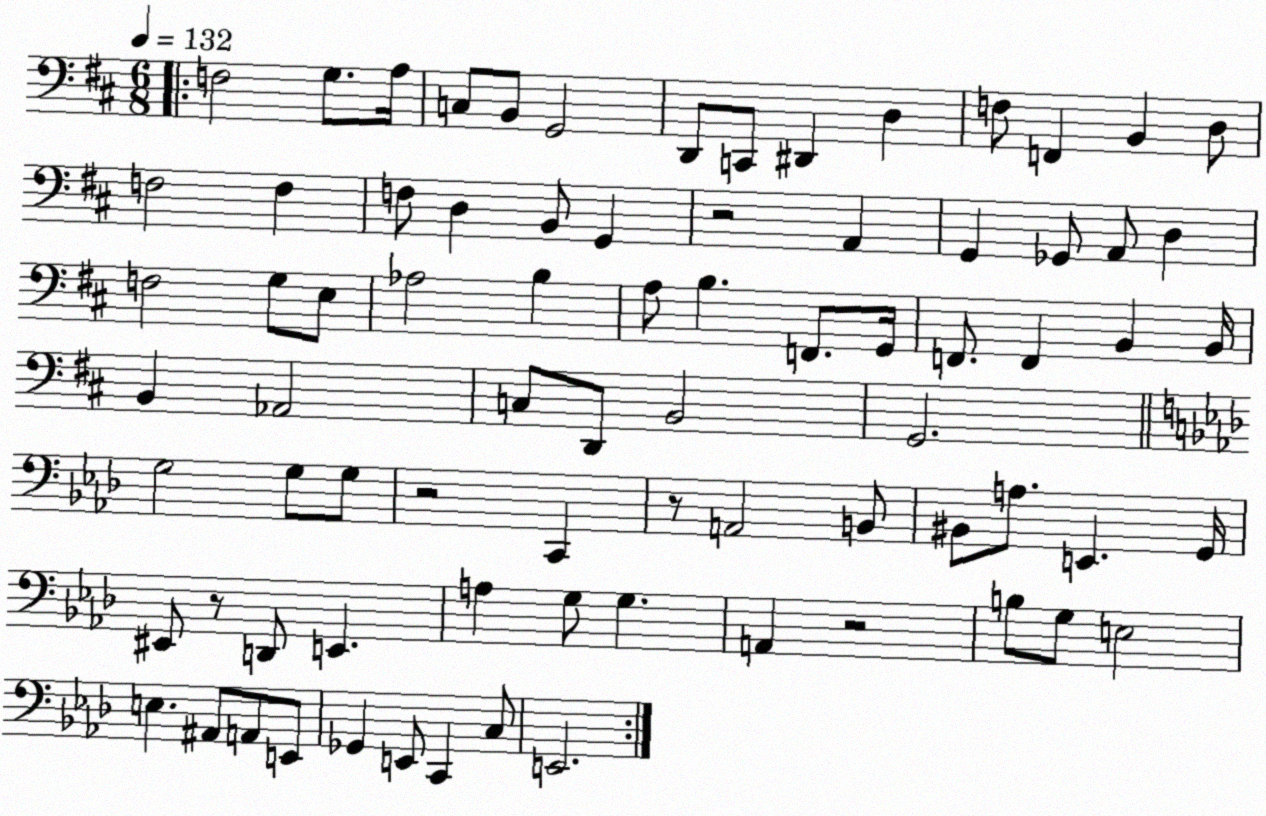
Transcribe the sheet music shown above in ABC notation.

X:1
T:
M:6/8
L:1/8
Q:1/4=132
K:D clef=bass
|: =F,4 G,3/2 A,/2 | =C, B,, G,,4 | D,, =C,, ^D,,2 =D,2 | =F, =F,,2 B,,2 D, |
=F,4 =F,2 | =F, D,2 B,, G,,2 | z4 A,,2 | G,,2 _G,, A,, D,2 |
=F,4 G, E, | _A,4 B,2 | A, B,3 =F,,3/2 G,,/2 | =F,,3/2 =F,,2 B,,2 B,,/2 |
B,,2 _A,,4 | =C, D,, B,,4 | G,,6 ||
K:Fm clef=bass
G,4 G, G, | z4 C,,2 | z =A,,4 =B,, | ^B,, =A,3/2 =E,,3 G,,/2 |
^E,, z =D,, =E,,3 | =A,2 G, G,3 | =A,,2 z4 | =B, G, =E,4 |
=E,3 ^A,, =A,, =E,, | _G,,2 =E,, C,,2 C, | =E,,6 :|